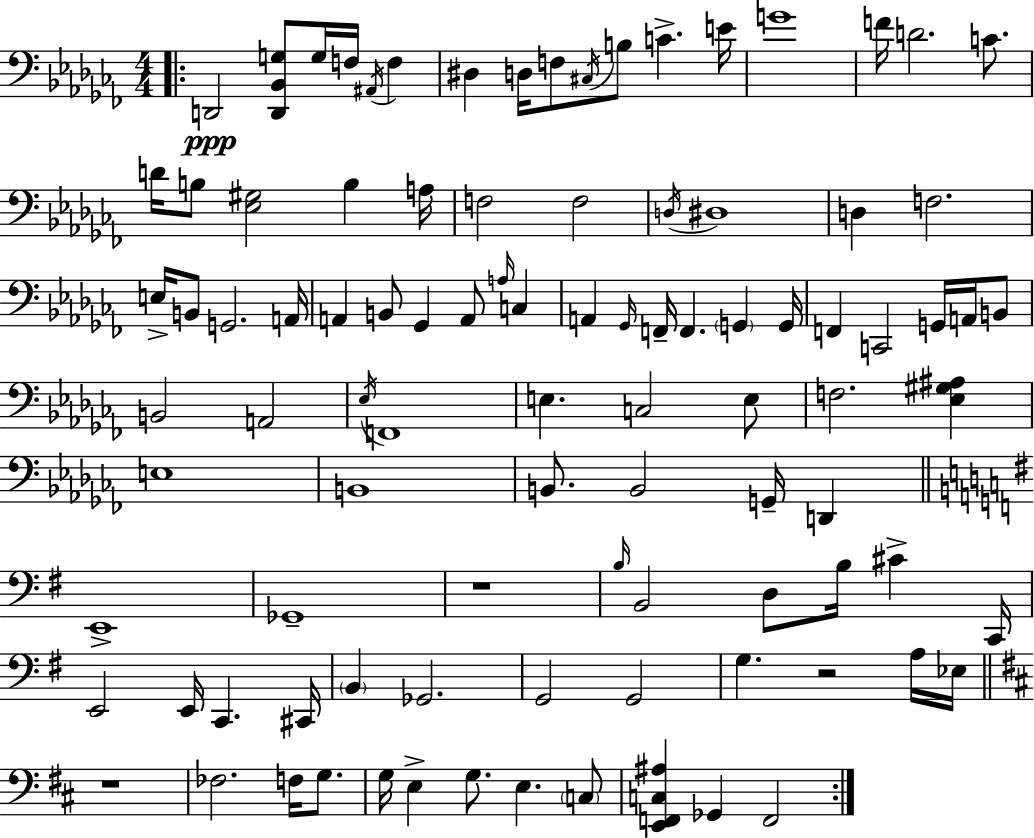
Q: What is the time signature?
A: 4/4